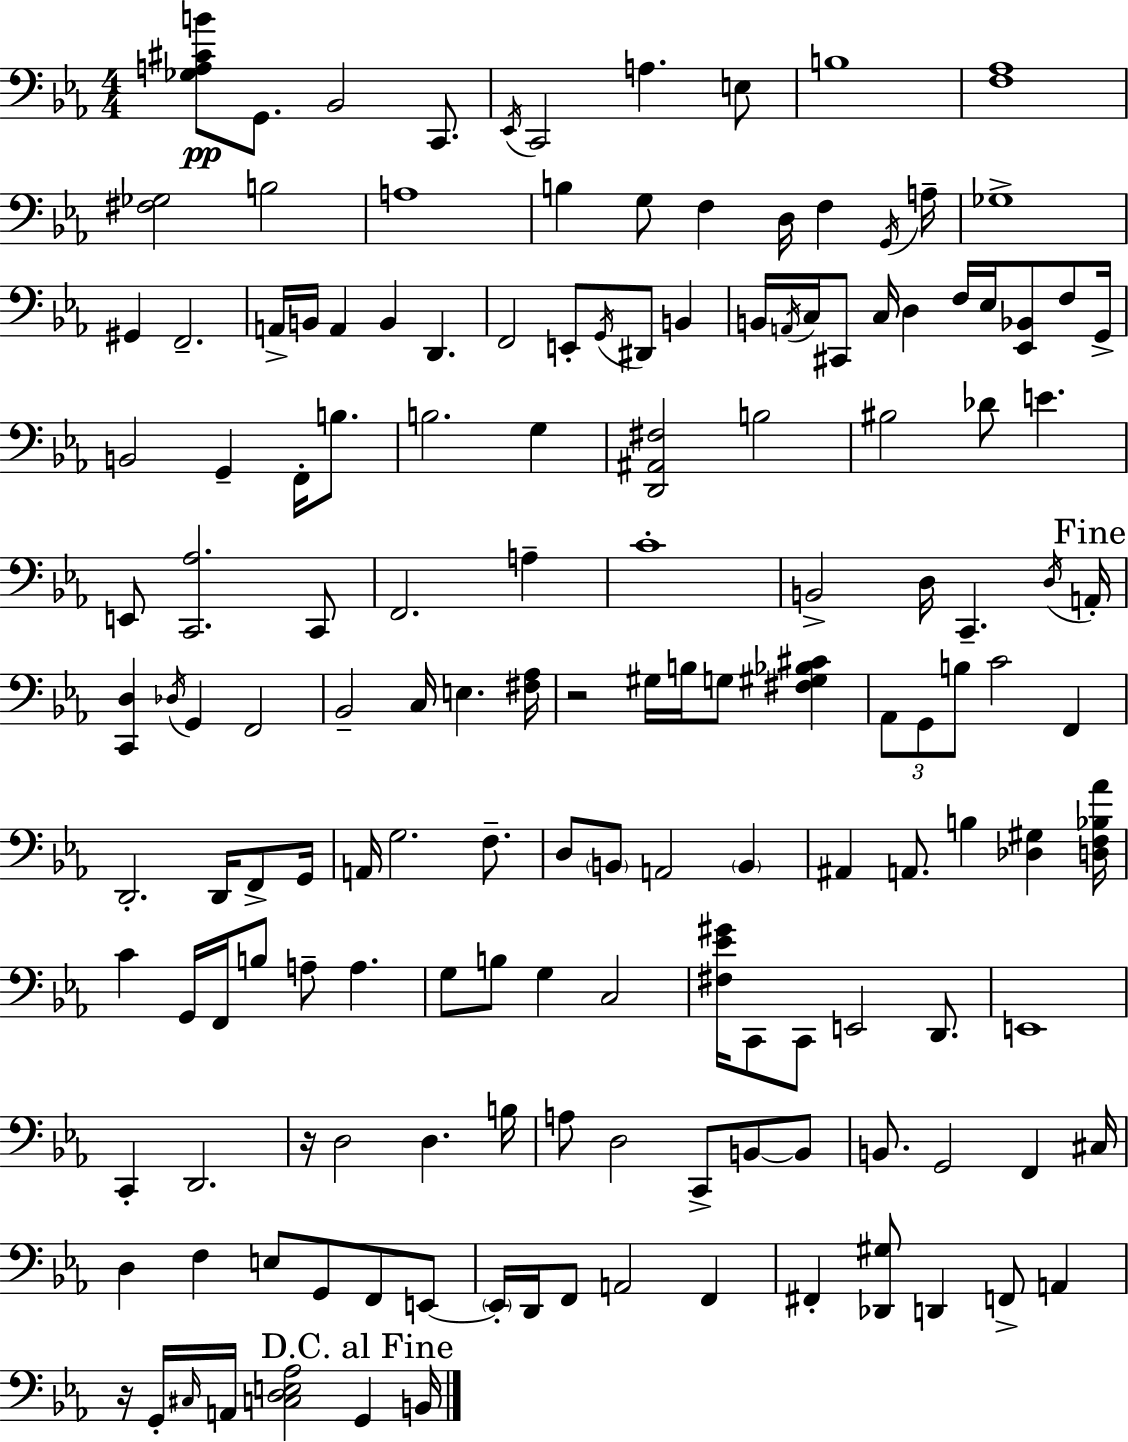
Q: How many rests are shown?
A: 3